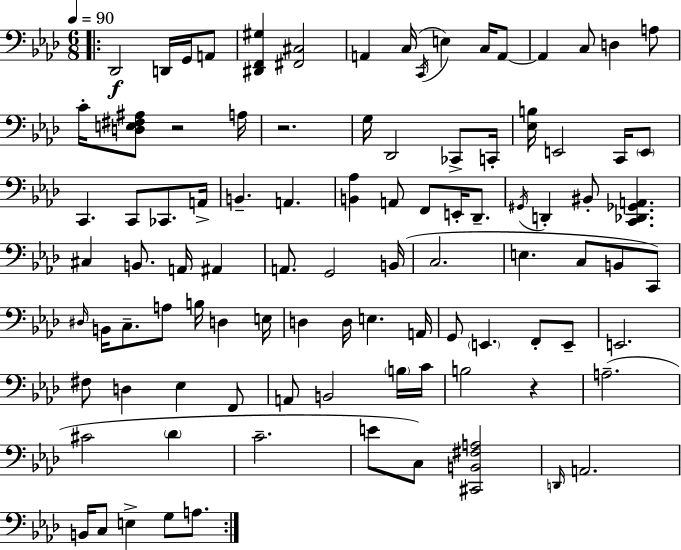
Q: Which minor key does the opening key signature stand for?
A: F minor